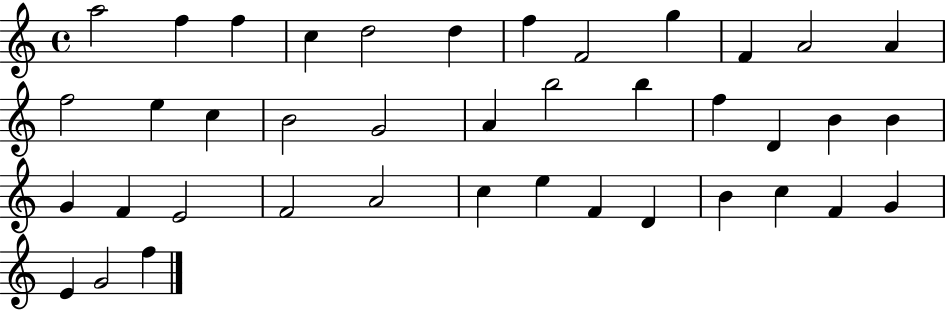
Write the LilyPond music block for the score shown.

{
  \clef treble
  \time 4/4
  \defaultTimeSignature
  \key c \major
  a''2 f''4 f''4 | c''4 d''2 d''4 | f''4 f'2 g''4 | f'4 a'2 a'4 | \break f''2 e''4 c''4 | b'2 g'2 | a'4 b''2 b''4 | f''4 d'4 b'4 b'4 | \break g'4 f'4 e'2 | f'2 a'2 | c''4 e''4 f'4 d'4 | b'4 c''4 f'4 g'4 | \break e'4 g'2 f''4 | \bar "|."
}